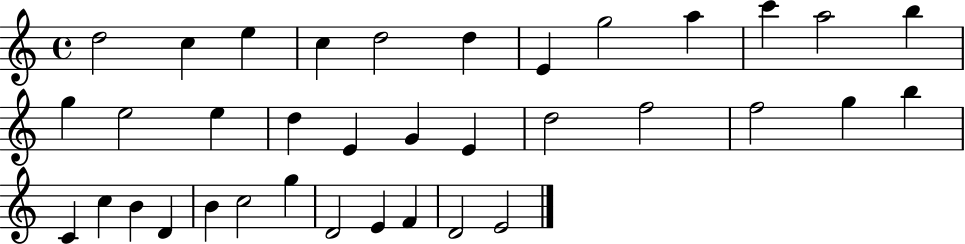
{
  \clef treble
  \time 4/4
  \defaultTimeSignature
  \key c \major
  d''2 c''4 e''4 | c''4 d''2 d''4 | e'4 g''2 a''4 | c'''4 a''2 b''4 | \break g''4 e''2 e''4 | d''4 e'4 g'4 e'4 | d''2 f''2 | f''2 g''4 b''4 | \break c'4 c''4 b'4 d'4 | b'4 c''2 g''4 | d'2 e'4 f'4 | d'2 e'2 | \break \bar "|."
}